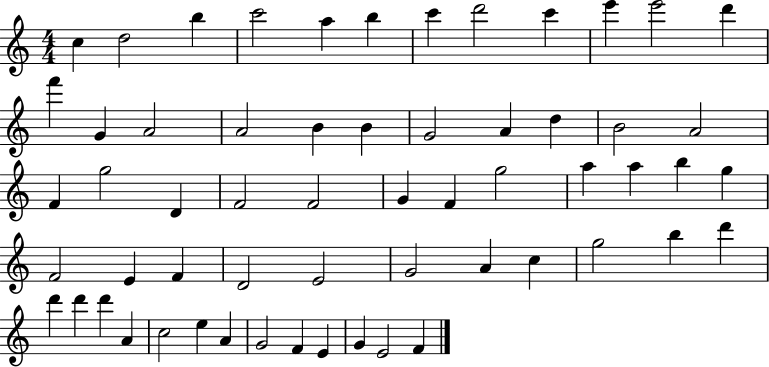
C5/q D5/h B5/q C6/h A5/q B5/q C6/q D6/h C6/q E6/q E6/h D6/q F6/q G4/q A4/h A4/h B4/q B4/q G4/h A4/q D5/q B4/h A4/h F4/q G5/h D4/q F4/h F4/h G4/q F4/q G5/h A5/q A5/q B5/q G5/q F4/h E4/q F4/q D4/h E4/h G4/h A4/q C5/q G5/h B5/q D6/q D6/q D6/q D6/q A4/q C5/h E5/q A4/q G4/h F4/q E4/q G4/q E4/h F4/q